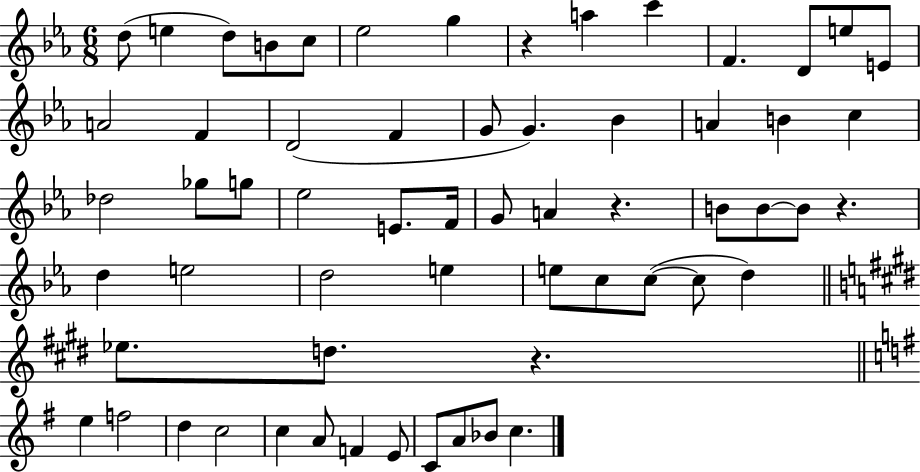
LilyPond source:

{
  \clef treble
  \numericTimeSignature
  \time 6/8
  \key ees \major
  d''8( e''4 d''8) b'8 c''8 | ees''2 g''4 | r4 a''4 c'''4 | f'4. d'8 e''8 e'8 | \break a'2 f'4 | d'2( f'4 | g'8 g'4.) bes'4 | a'4 b'4 c''4 | \break des''2 ges''8 g''8 | ees''2 e'8. f'16 | g'8 a'4 r4. | b'8 b'8~ b'8 r4. | \break d''4 e''2 | d''2 e''4 | e''8 c''8 c''8~( c''8 d''4) | \bar "||" \break \key e \major ees''8. d''8. r4. | \bar "||" \break \key e \minor e''4 f''2 | d''4 c''2 | c''4 a'8 f'4 e'8 | c'8 a'8 bes'8 c''4. | \break \bar "|."
}